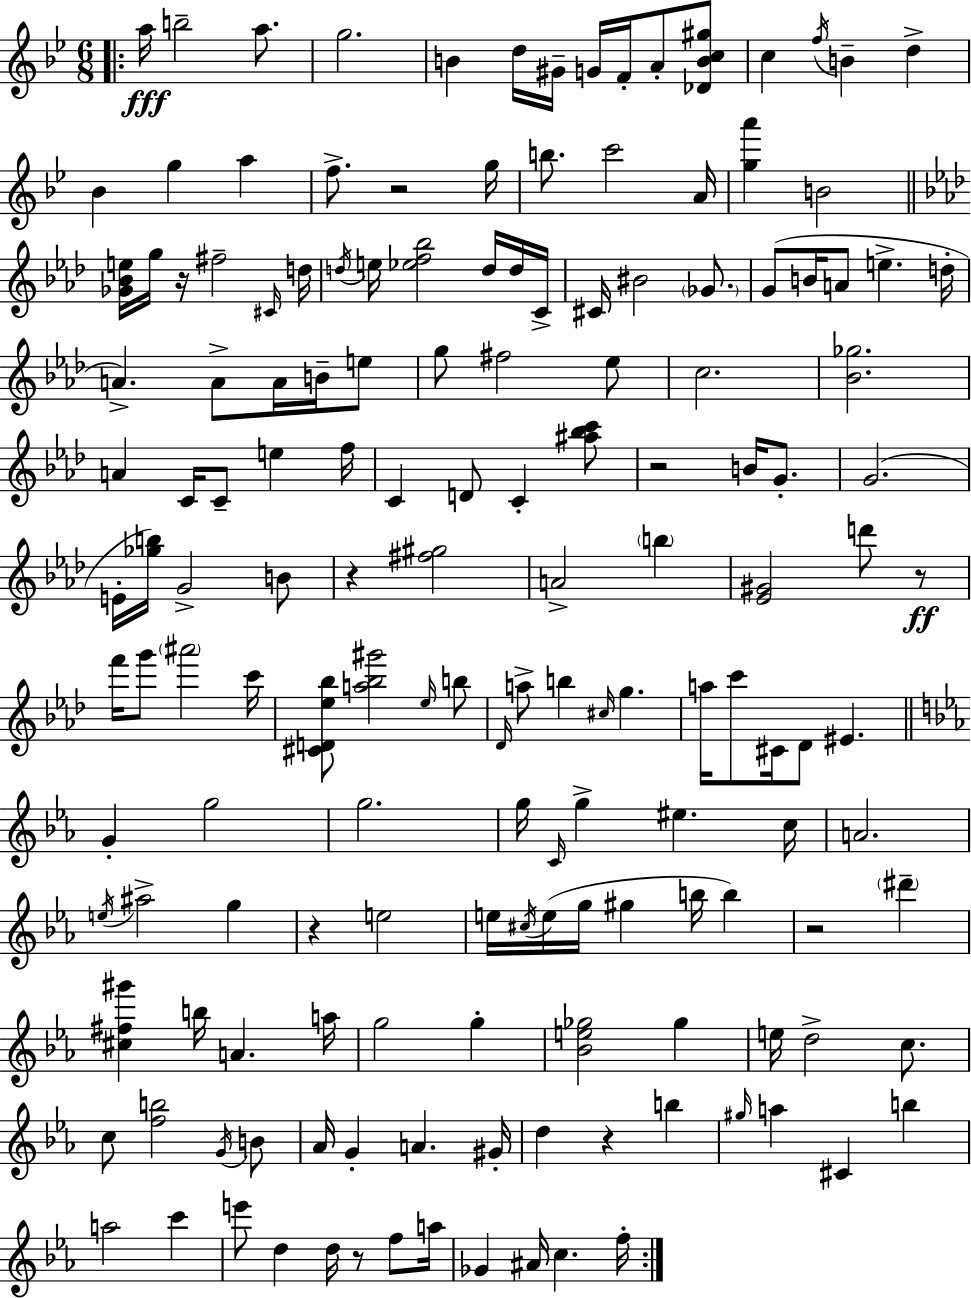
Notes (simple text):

A5/s B5/h A5/e. G5/h. B4/q D5/s G#4/s G4/s F4/s A4/e [Db4,B4,C5,G#5]/e C5/q {F5/s} B4/q D5/q Bb4/q G5/q A5/q F5/e. R/h G5/s B5/e. C6/h A4/s [G5,A6]/q B4/h [Gb4,Bb4,E5]/s G5/s R/s F#5/h {C#4/s} D5/s {D5/s} E5/s [Eb5,F5,Bb5]/h D5/s D5/s C4/s C#4/s B#4/h Gb4/e. G4/e B4/s A4/e E5/q. D5/s A4/q. A4/e A4/s B4/s E5/e G5/e F#5/h Eb5/e C5/h. [Bb4,Gb5]/h. A4/q C4/s C4/e E5/q F5/s C4/q D4/e C4/q [A#5,Bb5,C6]/e R/h B4/s G4/e. G4/h. E4/s [Gb5,B5]/s G4/h B4/e R/q [F#5,G#5]/h A4/h B5/q [Eb4,G#4]/h D6/e R/e F6/s G6/e A#6/h C6/s [C#4,D4,Eb5,Bb5]/e [A5,Bb5,G#6]/h {Eb5/s} B5/e {Db4/s} A5/e B5/q {C#5/s} G5/q. A5/s C6/e C#4/s Db4/e E#4/q. G4/q G5/h G5/h. G5/s {C4/s} G5/q E#5/q. C5/s A4/h. {E5/s} A#5/h G5/q R/q E5/h E5/s {C#5/s} E5/s G5/s G#5/q B5/s B5/q R/h D#6/q [C#5,F#5,G#6]/q B5/s A4/q. A5/s G5/h G5/q [Bb4,E5,Gb5]/h Gb5/q E5/s D5/h C5/e. C5/e [F5,B5]/h {G4/s} B4/e Ab4/s G4/q A4/q. G#4/s D5/q R/q B5/q {G#5/s} A5/q C#4/q B5/q A5/h C6/q E6/e D5/q D5/s R/e F5/e A5/s Gb4/q A#4/s C5/q. F5/s